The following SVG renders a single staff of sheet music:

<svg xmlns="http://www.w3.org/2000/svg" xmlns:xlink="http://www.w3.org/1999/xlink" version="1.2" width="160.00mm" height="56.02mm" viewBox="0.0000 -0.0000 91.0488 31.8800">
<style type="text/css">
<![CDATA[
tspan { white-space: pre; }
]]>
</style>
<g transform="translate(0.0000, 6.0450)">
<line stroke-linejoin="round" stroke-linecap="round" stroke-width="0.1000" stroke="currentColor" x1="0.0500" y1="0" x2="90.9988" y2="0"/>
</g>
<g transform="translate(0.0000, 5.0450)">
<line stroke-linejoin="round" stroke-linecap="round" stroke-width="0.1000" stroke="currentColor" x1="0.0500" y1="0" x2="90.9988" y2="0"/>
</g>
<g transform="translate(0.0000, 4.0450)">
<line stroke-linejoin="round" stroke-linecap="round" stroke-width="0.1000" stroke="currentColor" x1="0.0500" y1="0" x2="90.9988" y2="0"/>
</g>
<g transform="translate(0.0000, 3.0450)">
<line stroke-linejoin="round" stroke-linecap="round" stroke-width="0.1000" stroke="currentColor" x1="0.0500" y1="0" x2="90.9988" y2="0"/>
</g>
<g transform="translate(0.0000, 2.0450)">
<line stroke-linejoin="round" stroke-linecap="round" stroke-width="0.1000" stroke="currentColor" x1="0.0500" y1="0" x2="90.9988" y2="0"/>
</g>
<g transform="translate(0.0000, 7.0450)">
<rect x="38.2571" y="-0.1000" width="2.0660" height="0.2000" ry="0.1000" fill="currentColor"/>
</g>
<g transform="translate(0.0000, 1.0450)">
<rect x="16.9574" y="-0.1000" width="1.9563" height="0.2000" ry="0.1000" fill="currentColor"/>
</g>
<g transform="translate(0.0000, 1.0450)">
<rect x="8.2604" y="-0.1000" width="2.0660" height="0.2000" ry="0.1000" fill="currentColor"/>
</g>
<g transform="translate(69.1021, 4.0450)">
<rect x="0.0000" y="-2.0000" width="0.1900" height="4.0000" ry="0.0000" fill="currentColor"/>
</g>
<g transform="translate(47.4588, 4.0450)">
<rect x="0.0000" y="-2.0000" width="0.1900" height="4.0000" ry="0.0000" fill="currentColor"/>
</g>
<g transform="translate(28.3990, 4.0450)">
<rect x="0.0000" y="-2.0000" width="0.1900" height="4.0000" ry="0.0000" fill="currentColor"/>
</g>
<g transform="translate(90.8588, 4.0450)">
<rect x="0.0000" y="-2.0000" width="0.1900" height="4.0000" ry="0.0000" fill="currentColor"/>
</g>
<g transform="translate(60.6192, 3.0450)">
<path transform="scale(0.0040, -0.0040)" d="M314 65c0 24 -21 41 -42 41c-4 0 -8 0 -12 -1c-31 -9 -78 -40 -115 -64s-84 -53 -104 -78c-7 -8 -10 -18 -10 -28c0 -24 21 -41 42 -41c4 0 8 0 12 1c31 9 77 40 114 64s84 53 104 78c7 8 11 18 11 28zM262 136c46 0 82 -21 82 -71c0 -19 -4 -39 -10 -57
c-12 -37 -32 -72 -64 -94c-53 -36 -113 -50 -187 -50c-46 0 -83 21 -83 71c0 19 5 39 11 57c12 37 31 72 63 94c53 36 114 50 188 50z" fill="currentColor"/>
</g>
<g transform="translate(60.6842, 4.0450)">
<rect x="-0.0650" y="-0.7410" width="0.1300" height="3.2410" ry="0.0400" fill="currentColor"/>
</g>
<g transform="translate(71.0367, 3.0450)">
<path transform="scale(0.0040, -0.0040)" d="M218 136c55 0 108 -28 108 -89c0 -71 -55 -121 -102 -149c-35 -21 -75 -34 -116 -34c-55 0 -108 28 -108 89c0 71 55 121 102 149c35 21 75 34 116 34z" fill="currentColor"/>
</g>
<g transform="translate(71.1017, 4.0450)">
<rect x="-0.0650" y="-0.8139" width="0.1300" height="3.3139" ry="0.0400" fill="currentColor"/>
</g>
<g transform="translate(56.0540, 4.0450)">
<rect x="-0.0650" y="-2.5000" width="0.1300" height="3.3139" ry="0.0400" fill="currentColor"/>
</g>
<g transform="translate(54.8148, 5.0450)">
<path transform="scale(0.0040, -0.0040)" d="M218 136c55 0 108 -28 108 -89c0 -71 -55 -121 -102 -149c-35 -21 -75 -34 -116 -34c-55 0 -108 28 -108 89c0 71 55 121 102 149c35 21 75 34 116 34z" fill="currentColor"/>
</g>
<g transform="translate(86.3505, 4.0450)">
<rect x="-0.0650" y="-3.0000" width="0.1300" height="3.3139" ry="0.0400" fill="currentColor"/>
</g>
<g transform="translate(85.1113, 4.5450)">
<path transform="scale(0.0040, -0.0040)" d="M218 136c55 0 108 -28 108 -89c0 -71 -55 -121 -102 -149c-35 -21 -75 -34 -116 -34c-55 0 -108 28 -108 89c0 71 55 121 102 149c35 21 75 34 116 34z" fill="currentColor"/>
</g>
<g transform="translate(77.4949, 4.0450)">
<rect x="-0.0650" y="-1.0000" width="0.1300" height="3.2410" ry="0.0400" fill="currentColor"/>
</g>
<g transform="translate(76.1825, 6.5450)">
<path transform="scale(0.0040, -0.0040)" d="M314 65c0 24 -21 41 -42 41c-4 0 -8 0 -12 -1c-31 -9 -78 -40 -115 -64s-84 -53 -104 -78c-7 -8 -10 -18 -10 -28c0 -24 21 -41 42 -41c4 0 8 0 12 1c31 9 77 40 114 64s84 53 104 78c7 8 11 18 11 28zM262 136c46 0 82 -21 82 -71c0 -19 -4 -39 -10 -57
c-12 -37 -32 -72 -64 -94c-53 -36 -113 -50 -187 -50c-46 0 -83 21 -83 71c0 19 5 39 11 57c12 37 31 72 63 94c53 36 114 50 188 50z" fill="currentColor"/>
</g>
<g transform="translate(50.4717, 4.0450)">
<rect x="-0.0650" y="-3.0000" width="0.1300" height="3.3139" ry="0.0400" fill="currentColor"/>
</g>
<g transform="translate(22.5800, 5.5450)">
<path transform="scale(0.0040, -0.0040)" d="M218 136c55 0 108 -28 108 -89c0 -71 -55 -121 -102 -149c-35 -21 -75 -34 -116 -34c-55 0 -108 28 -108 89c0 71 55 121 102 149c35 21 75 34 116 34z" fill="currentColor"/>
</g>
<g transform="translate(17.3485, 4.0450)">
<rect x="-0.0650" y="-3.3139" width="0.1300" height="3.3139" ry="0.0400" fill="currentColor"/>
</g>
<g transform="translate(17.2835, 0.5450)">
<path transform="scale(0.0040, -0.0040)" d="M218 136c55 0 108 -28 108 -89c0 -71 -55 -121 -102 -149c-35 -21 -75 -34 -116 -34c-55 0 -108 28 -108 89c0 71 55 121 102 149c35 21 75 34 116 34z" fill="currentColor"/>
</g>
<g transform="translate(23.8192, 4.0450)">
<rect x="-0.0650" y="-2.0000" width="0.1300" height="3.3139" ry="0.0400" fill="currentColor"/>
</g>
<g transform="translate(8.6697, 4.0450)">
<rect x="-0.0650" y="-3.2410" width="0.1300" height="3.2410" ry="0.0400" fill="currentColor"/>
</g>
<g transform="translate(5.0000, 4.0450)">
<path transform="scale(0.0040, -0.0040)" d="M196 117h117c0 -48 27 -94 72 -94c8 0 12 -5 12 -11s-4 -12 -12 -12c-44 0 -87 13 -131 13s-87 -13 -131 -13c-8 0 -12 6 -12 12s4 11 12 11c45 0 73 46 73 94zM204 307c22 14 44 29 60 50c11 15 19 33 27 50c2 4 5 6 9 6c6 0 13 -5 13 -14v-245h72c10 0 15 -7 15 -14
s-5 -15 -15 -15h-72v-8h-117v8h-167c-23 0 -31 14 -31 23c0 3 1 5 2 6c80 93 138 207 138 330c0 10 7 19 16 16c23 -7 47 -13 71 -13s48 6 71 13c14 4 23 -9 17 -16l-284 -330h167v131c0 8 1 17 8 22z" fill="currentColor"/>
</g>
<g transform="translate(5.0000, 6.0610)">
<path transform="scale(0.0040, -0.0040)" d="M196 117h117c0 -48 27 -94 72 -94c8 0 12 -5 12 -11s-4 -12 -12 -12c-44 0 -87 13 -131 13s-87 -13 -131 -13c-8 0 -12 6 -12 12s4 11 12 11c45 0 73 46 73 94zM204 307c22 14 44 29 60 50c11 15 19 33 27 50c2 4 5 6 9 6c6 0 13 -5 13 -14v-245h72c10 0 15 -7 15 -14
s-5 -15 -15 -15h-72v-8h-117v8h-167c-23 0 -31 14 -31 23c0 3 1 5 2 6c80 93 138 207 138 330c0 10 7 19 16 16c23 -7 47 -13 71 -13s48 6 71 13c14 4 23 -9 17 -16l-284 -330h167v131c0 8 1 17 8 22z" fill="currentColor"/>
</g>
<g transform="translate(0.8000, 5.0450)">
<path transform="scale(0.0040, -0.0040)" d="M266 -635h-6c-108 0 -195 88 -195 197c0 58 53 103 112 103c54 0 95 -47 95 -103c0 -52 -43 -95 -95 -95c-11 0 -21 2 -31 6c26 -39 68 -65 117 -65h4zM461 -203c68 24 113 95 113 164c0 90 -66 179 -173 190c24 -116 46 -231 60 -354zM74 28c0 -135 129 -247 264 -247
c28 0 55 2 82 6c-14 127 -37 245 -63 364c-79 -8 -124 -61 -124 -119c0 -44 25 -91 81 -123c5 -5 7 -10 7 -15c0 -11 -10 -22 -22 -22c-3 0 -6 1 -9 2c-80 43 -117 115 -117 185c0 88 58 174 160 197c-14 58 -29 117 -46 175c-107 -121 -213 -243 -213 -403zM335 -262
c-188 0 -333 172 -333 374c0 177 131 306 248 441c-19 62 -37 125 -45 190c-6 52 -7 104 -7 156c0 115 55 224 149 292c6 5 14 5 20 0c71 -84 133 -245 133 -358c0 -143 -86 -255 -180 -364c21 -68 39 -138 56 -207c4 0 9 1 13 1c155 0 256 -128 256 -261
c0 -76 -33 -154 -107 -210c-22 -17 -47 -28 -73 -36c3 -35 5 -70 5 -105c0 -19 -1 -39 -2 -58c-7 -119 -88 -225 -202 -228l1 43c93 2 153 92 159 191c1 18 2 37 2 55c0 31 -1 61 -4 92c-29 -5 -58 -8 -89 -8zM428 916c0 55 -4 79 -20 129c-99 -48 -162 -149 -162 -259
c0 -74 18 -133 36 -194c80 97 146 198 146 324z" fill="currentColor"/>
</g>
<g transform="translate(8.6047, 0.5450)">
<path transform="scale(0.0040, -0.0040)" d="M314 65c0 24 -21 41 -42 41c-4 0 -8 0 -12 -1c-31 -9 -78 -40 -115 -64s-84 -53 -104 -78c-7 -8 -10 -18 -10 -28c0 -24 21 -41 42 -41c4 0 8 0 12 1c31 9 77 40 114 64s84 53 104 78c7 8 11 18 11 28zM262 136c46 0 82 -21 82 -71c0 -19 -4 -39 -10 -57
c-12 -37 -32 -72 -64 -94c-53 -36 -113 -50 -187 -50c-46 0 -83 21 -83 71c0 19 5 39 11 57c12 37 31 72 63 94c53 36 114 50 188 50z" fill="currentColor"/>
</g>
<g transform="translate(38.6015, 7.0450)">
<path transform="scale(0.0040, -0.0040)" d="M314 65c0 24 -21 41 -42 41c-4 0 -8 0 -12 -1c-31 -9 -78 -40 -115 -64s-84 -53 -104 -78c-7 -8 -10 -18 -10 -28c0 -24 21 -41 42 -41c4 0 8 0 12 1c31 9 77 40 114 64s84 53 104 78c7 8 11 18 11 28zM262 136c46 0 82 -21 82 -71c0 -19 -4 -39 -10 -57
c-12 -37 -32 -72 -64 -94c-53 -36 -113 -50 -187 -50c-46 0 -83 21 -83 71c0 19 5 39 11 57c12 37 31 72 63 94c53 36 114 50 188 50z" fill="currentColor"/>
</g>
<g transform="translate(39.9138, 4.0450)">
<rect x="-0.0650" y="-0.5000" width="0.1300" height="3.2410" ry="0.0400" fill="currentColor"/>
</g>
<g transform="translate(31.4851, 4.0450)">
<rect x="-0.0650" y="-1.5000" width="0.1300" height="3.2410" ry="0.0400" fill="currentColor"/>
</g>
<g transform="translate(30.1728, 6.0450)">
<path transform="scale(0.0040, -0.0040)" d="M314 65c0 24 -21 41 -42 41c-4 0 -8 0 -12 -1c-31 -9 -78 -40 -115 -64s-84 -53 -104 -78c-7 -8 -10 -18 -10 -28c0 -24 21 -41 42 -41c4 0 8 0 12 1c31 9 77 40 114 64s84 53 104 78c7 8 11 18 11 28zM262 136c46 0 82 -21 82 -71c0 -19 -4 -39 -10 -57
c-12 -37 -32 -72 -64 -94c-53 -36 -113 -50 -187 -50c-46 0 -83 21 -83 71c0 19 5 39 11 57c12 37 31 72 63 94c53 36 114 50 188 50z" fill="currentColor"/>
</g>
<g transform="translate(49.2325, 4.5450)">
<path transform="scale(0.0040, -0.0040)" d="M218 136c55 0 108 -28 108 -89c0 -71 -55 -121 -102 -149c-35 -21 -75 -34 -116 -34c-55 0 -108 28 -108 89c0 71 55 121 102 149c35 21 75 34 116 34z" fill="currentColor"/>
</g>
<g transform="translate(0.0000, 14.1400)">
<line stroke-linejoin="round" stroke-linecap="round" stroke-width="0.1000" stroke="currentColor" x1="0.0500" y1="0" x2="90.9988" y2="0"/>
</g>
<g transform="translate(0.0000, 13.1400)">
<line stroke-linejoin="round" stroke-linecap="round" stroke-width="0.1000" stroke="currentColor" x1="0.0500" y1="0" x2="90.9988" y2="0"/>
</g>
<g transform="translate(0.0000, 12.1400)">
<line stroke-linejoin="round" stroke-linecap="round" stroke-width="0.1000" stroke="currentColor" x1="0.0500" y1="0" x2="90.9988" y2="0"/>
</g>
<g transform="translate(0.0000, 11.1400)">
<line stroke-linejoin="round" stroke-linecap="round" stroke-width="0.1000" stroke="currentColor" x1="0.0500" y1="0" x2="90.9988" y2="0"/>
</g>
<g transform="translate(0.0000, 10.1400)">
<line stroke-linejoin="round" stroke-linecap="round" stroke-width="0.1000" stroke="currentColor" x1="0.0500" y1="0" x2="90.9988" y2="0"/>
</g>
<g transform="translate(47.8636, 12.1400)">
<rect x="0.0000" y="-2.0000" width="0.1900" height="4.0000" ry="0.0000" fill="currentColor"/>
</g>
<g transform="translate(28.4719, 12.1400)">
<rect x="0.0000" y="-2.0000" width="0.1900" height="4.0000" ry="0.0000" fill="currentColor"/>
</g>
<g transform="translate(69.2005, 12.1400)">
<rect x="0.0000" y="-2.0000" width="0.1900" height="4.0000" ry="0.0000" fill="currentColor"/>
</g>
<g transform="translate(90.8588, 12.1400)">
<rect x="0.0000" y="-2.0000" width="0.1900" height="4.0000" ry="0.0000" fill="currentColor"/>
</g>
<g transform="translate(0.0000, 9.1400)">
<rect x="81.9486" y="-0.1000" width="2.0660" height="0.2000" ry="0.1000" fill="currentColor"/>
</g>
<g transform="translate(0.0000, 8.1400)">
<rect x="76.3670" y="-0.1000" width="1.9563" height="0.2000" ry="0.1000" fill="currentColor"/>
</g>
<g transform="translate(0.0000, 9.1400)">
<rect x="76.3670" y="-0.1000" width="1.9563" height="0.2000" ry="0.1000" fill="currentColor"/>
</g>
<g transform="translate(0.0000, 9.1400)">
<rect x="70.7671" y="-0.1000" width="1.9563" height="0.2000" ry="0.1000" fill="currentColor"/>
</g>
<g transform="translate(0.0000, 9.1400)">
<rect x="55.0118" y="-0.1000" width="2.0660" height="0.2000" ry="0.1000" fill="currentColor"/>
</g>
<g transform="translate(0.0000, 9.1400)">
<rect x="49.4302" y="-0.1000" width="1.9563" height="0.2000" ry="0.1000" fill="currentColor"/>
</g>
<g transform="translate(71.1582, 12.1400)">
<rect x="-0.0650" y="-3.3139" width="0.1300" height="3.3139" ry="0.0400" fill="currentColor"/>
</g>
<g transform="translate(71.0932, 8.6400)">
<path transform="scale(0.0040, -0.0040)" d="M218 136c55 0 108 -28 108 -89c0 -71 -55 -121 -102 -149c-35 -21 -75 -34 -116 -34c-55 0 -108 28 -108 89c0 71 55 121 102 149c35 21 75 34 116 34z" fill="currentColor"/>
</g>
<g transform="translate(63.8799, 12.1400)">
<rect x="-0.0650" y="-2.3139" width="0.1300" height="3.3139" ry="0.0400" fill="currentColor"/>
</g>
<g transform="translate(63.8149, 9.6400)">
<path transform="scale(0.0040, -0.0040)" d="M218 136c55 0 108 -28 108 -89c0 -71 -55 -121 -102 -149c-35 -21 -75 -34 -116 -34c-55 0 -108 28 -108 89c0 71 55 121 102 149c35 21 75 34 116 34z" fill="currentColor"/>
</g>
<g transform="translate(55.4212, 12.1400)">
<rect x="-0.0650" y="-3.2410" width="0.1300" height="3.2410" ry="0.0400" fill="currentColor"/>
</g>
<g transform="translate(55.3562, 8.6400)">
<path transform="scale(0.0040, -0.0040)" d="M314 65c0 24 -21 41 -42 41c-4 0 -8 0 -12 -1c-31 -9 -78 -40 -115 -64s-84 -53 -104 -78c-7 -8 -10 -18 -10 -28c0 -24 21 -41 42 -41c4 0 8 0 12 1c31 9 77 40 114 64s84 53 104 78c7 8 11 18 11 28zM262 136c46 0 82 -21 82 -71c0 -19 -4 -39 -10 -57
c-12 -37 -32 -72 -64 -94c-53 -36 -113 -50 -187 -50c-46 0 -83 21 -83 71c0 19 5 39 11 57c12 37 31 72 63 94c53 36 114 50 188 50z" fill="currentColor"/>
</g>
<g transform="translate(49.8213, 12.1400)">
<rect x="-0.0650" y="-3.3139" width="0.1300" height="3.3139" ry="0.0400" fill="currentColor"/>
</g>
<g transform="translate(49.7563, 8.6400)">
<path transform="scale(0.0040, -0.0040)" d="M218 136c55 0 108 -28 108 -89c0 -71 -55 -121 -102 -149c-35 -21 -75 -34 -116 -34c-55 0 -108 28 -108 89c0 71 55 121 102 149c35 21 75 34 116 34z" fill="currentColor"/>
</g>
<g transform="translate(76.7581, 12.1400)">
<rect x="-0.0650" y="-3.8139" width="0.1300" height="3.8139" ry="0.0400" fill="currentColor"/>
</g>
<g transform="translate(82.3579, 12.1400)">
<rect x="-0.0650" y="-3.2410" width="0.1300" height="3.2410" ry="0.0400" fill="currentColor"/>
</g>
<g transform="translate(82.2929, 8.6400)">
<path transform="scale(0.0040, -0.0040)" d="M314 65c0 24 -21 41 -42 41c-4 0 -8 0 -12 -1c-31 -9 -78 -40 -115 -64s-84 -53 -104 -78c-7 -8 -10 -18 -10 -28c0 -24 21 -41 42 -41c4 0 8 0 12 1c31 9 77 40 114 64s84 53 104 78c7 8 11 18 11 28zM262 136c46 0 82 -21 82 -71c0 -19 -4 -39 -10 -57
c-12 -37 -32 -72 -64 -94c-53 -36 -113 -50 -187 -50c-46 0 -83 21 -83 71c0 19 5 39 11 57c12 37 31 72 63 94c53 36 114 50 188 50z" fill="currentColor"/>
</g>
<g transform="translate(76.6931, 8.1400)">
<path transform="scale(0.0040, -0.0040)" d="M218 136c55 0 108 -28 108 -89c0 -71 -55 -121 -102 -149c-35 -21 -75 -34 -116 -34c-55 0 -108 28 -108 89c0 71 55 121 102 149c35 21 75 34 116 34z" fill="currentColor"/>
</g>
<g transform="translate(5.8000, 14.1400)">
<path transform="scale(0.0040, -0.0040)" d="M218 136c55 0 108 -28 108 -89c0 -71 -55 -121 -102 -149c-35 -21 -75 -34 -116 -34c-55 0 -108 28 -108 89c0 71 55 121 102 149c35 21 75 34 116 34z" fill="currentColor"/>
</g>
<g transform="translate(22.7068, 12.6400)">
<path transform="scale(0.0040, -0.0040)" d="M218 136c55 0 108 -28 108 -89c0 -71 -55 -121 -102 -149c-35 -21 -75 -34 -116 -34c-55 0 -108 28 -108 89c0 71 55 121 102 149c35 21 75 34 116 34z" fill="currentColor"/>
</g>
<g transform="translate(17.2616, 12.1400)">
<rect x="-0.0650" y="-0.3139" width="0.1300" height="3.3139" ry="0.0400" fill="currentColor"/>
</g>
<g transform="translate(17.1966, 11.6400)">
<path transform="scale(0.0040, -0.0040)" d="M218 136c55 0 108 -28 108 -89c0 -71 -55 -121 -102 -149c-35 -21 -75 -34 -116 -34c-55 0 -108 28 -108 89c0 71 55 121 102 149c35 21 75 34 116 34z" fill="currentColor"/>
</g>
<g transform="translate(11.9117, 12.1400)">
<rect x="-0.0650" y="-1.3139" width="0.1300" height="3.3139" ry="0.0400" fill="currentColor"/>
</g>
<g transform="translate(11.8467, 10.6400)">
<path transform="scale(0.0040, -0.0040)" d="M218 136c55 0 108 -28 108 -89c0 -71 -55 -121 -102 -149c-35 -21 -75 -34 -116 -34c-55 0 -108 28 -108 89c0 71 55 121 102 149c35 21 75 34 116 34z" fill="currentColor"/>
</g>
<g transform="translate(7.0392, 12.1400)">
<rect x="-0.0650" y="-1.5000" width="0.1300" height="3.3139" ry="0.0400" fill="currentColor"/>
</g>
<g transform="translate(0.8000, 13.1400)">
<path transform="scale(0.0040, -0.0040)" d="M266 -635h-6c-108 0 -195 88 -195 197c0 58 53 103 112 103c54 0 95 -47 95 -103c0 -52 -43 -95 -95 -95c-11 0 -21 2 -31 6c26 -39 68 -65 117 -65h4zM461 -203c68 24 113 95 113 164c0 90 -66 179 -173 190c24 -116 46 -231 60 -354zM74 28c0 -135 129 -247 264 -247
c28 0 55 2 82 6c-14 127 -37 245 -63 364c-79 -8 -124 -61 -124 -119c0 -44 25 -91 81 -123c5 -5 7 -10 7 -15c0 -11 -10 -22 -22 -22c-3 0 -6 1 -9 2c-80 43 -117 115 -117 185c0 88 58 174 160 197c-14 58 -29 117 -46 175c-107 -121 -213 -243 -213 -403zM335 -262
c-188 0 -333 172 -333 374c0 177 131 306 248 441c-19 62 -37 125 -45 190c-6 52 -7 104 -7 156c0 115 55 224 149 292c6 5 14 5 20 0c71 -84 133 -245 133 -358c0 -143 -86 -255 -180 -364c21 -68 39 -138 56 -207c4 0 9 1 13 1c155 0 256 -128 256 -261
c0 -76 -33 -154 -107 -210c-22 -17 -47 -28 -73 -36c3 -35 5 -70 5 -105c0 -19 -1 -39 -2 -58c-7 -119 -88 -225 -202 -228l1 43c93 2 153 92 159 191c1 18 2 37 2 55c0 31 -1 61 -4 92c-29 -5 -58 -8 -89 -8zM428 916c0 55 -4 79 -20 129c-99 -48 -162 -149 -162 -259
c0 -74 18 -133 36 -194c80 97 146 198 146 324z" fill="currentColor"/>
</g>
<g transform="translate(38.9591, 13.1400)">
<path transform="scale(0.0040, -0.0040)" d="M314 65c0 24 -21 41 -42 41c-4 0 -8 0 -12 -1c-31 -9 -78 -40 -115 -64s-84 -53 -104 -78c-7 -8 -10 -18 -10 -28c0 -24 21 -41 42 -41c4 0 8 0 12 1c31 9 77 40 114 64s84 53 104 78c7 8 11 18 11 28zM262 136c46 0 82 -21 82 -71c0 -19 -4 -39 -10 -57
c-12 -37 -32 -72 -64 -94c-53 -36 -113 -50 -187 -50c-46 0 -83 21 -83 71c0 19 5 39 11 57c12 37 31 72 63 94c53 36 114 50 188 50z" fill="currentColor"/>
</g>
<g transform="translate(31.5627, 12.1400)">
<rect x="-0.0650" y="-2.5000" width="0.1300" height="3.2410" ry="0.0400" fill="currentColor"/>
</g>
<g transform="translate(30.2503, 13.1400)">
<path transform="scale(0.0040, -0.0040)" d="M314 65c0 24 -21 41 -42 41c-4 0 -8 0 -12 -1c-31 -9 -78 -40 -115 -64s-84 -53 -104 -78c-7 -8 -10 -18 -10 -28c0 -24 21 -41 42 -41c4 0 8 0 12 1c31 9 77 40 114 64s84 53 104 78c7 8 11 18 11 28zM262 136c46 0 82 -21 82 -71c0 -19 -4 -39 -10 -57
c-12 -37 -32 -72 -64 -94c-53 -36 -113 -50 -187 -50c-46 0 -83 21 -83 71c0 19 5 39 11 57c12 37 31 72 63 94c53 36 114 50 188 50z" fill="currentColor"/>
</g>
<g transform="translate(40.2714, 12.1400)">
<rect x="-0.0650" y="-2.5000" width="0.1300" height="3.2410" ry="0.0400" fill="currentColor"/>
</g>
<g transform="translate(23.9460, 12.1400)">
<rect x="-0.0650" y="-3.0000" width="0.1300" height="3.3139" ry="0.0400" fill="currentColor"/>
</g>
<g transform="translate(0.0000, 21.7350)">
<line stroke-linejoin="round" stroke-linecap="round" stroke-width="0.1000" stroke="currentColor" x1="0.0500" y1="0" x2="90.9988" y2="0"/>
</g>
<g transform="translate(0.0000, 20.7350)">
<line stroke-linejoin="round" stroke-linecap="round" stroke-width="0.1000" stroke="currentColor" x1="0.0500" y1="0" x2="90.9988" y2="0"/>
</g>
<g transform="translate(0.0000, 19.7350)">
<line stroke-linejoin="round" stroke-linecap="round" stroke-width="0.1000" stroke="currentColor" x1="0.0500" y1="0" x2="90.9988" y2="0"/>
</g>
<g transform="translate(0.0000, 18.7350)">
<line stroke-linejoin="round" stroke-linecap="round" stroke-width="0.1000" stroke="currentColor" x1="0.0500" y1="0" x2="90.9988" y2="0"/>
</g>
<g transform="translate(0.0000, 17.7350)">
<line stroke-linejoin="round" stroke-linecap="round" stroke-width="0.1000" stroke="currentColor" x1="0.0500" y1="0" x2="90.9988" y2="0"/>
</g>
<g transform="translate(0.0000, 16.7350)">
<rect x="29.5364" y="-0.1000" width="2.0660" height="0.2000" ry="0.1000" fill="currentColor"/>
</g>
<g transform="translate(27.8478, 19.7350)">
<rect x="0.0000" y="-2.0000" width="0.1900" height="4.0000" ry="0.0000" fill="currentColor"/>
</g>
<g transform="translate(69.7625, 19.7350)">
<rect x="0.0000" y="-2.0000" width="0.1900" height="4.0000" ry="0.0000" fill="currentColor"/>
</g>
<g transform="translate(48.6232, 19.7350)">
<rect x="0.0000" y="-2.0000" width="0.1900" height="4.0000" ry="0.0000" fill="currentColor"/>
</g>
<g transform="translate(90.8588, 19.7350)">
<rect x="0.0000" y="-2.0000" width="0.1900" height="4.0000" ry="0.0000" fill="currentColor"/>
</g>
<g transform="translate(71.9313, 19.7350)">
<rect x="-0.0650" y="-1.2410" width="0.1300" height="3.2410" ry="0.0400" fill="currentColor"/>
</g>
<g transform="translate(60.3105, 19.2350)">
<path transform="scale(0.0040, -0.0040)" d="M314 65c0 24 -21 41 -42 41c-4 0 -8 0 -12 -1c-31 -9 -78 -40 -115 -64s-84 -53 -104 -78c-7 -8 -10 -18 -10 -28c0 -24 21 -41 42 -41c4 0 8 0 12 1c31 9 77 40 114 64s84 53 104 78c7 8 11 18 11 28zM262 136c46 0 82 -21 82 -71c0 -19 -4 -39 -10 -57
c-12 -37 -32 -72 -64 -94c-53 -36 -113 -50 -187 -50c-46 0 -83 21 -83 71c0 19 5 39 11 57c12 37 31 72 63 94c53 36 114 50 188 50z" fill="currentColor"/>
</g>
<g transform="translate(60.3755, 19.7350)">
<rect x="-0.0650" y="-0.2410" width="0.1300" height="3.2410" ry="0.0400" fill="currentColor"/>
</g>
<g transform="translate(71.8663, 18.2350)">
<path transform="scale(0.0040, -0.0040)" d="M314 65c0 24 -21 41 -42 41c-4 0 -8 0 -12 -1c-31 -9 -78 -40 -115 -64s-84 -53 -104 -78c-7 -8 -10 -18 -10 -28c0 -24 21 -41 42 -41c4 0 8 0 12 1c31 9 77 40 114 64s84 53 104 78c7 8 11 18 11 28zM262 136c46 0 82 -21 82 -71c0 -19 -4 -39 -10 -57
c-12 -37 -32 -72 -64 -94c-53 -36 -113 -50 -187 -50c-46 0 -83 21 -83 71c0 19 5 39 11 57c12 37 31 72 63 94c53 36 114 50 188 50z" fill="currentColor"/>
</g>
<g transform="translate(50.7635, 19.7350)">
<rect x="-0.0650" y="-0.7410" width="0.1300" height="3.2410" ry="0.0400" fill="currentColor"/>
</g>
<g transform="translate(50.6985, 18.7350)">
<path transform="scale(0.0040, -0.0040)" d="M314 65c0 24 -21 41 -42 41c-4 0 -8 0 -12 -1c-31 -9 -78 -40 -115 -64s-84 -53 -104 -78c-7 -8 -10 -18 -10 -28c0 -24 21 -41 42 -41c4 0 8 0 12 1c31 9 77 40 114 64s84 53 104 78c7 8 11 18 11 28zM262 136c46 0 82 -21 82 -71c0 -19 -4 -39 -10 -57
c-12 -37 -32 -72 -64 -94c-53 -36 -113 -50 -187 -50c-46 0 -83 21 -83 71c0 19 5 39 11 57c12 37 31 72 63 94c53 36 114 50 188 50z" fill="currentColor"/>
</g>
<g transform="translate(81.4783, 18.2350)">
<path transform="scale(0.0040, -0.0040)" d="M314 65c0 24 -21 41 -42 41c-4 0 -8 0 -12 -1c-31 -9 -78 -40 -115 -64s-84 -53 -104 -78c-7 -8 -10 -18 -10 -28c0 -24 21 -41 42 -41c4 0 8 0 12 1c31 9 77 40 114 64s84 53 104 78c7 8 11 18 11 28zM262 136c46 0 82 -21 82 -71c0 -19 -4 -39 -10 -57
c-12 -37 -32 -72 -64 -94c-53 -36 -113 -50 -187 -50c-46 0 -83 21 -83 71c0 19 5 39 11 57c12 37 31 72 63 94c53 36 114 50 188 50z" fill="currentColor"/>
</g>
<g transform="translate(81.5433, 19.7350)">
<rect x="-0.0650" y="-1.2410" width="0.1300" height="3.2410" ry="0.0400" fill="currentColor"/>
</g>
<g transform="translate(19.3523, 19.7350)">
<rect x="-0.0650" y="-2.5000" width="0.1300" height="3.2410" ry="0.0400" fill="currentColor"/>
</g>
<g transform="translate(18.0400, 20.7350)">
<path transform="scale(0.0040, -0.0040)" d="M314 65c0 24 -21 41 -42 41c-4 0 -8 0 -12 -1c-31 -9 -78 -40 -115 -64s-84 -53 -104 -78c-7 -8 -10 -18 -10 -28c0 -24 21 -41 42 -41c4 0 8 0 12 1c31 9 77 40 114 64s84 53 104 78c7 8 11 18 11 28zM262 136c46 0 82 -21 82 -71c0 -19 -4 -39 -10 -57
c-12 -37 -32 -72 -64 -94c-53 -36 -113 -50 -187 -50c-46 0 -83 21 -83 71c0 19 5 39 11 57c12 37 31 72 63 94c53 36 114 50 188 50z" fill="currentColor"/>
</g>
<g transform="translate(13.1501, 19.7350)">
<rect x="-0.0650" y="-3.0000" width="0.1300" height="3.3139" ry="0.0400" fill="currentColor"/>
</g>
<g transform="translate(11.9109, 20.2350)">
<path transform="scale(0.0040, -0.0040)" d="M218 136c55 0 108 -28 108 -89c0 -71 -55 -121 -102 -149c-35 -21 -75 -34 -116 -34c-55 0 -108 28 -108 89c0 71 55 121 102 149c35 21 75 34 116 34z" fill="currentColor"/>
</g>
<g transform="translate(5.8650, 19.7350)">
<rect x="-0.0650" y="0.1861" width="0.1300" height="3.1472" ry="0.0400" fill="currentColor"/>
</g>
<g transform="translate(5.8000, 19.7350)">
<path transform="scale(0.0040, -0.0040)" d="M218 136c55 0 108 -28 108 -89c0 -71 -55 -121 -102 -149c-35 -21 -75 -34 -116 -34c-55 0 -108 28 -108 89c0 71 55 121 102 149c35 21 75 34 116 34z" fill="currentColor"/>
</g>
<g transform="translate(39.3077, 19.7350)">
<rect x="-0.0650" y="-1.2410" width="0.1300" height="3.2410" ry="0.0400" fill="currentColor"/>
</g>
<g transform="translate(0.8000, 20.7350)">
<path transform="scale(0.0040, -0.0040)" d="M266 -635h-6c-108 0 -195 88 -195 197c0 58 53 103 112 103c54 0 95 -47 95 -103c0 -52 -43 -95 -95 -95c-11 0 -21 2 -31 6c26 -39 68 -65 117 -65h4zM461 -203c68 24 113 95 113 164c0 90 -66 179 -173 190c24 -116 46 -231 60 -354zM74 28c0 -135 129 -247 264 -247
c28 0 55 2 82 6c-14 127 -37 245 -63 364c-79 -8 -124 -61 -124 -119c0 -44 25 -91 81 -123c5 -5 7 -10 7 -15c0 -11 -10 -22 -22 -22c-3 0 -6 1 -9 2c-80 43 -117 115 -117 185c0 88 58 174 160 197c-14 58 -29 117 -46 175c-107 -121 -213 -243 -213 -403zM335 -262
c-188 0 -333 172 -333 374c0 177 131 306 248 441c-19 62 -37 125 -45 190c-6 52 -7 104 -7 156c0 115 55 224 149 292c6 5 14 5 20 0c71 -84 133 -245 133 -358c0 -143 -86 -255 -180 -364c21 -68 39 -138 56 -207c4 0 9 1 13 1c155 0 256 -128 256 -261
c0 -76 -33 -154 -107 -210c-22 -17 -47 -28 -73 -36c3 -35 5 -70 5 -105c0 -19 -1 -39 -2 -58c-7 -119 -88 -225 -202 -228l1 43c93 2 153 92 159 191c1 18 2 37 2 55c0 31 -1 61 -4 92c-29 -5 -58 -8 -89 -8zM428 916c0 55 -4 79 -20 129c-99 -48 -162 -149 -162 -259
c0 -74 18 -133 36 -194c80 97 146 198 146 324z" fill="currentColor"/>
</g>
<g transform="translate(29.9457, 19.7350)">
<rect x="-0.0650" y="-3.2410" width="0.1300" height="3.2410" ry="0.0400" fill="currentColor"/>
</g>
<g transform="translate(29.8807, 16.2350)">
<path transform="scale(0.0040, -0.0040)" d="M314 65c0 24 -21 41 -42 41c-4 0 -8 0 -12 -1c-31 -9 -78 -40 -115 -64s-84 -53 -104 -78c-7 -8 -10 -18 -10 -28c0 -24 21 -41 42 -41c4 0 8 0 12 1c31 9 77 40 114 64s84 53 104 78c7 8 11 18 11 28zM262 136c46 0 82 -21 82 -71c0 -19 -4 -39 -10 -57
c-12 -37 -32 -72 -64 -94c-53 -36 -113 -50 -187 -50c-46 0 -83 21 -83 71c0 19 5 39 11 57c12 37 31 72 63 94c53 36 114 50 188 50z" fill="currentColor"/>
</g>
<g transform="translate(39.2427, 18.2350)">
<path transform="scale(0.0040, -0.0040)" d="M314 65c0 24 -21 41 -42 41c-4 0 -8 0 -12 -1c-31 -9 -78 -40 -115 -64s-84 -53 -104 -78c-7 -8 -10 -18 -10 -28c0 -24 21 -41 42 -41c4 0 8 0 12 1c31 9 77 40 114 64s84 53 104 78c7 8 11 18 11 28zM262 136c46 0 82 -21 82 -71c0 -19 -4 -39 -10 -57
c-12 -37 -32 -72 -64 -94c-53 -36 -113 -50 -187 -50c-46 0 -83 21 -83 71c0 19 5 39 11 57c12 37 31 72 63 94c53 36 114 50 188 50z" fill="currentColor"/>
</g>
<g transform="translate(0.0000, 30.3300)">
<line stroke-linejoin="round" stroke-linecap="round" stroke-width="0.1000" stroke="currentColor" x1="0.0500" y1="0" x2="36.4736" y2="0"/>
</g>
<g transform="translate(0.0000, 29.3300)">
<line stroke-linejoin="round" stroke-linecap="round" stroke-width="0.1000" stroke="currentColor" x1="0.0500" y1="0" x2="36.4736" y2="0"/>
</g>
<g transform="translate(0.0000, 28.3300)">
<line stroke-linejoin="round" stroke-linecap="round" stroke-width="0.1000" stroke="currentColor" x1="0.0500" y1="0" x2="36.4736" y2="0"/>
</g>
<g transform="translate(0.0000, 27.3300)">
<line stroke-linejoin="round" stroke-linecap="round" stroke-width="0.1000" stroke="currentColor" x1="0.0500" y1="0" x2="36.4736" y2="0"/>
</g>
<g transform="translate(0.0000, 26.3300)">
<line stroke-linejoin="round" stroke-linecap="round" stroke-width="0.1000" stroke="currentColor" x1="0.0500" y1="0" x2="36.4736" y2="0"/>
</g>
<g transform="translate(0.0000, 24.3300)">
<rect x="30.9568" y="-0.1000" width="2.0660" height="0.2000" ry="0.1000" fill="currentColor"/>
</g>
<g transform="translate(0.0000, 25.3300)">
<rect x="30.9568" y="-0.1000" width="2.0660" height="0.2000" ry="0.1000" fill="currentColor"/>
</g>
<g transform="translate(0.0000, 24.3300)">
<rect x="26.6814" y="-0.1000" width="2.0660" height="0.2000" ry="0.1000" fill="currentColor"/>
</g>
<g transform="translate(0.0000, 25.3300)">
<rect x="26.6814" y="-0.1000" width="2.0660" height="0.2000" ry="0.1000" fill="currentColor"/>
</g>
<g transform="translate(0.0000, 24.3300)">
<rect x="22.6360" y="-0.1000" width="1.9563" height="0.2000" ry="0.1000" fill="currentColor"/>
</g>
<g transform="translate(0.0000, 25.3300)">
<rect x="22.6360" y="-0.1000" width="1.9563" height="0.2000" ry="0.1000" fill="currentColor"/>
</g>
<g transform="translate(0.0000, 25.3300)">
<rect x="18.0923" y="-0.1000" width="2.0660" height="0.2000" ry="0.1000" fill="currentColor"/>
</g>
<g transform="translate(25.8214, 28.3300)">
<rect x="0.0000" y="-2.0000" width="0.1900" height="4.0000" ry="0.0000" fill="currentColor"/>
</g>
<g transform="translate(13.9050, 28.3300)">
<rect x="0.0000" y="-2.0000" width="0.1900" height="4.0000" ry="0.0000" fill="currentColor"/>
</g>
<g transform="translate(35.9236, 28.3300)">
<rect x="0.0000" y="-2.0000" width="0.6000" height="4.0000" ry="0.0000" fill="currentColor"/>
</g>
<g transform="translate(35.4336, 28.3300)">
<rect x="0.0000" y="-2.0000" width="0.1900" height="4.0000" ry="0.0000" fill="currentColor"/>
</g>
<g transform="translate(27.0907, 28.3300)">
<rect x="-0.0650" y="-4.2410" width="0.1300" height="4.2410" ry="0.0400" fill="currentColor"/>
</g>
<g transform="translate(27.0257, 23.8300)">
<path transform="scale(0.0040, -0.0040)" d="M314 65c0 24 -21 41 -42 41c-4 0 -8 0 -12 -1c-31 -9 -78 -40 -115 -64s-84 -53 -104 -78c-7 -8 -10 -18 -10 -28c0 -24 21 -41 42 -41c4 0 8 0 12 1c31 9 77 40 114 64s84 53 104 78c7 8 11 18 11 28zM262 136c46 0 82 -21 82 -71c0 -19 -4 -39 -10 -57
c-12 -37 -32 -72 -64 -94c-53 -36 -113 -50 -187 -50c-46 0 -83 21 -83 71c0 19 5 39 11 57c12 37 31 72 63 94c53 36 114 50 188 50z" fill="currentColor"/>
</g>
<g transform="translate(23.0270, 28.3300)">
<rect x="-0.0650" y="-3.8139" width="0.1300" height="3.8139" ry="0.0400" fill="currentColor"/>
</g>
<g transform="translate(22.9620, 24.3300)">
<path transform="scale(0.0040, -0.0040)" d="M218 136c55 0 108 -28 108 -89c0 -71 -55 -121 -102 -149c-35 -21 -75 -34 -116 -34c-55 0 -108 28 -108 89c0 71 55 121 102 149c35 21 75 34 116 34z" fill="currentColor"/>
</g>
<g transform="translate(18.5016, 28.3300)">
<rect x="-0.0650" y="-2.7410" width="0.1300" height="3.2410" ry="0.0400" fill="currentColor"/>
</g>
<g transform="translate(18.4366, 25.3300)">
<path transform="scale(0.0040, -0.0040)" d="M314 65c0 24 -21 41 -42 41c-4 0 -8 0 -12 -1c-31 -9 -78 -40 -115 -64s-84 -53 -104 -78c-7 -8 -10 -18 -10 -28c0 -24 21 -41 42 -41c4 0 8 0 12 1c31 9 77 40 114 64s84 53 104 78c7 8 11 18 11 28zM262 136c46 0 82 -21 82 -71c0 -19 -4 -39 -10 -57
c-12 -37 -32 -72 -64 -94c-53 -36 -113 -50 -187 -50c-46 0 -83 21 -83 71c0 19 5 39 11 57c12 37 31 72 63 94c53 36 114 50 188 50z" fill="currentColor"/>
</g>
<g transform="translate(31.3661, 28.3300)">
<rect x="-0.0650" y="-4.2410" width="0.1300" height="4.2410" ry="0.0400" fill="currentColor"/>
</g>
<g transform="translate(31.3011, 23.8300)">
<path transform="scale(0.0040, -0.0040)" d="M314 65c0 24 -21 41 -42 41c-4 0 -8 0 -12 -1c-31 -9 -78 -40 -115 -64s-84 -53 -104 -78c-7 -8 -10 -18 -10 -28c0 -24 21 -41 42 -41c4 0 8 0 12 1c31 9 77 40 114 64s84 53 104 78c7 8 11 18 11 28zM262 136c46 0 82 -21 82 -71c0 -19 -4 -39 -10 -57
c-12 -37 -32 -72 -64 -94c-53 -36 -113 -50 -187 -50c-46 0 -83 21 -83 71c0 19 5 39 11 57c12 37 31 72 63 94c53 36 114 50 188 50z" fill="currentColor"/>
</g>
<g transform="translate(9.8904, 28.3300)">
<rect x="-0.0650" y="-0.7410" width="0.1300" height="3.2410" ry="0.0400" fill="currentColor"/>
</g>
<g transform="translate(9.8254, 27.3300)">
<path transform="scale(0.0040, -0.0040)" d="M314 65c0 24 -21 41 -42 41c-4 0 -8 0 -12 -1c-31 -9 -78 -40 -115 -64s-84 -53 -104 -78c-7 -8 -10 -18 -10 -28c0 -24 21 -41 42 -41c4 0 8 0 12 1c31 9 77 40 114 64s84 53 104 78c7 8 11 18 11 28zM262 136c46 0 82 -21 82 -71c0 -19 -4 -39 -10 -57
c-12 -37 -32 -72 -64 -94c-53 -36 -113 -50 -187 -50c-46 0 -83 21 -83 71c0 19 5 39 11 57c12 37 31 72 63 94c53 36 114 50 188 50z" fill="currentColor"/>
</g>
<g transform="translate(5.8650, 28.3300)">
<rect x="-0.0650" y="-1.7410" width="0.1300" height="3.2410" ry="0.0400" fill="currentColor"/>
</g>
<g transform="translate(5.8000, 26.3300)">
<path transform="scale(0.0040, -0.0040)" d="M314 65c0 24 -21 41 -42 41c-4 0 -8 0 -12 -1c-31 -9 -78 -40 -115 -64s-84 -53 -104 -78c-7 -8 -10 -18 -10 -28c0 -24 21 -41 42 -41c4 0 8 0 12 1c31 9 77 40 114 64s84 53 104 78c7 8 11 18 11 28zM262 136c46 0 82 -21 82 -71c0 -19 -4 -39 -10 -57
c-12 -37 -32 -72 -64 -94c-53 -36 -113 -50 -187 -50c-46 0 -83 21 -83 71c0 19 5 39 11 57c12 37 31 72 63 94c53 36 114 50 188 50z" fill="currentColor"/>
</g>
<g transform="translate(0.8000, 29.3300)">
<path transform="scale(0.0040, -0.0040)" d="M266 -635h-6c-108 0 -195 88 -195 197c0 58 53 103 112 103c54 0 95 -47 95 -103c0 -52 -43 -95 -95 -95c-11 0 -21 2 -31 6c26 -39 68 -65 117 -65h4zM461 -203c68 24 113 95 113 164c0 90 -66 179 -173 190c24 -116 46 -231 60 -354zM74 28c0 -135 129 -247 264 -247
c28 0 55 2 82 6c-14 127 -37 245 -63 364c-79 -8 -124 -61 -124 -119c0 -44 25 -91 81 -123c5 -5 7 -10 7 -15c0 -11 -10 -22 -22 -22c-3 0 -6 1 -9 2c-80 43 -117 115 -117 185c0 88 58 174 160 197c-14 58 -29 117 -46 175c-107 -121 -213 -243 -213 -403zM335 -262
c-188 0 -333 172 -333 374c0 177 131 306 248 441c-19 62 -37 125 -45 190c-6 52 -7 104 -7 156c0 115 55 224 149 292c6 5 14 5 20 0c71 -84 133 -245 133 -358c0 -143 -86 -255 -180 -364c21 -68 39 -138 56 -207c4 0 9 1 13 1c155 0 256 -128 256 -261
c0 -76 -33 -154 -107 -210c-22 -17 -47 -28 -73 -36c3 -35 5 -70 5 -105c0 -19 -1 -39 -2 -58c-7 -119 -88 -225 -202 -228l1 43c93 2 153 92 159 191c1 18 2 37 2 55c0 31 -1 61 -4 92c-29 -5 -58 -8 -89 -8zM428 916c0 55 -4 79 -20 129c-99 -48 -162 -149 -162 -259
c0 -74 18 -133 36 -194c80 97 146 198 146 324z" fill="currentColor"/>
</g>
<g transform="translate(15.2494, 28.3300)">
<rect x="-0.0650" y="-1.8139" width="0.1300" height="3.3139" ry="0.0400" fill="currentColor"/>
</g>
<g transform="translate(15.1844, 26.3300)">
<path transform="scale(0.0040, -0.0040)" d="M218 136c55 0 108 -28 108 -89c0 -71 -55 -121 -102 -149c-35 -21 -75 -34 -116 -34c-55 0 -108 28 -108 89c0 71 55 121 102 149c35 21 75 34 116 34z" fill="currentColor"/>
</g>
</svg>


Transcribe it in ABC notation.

X:1
T:
M:4/4
L:1/8
K:C
b4 b2 F2 | E4 C4 | A2 G2 d4 | d2 D4 A2 |
E2 e2 c2 A2 | G4 G4 | b2 b4 g2 | b2 c'2 b4 |
B2 A2 G4 | b4 e4 | d4 c4 | e4 e4 |
f4 d4 | f2 a4 c'2 | d'4 d'4 |]